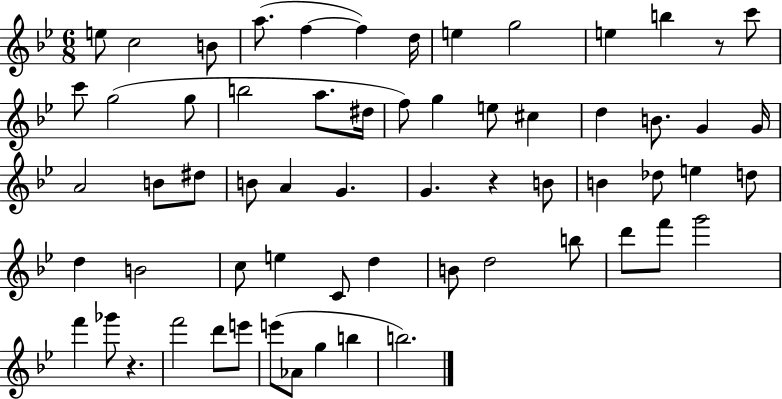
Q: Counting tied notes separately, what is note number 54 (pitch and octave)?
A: D6